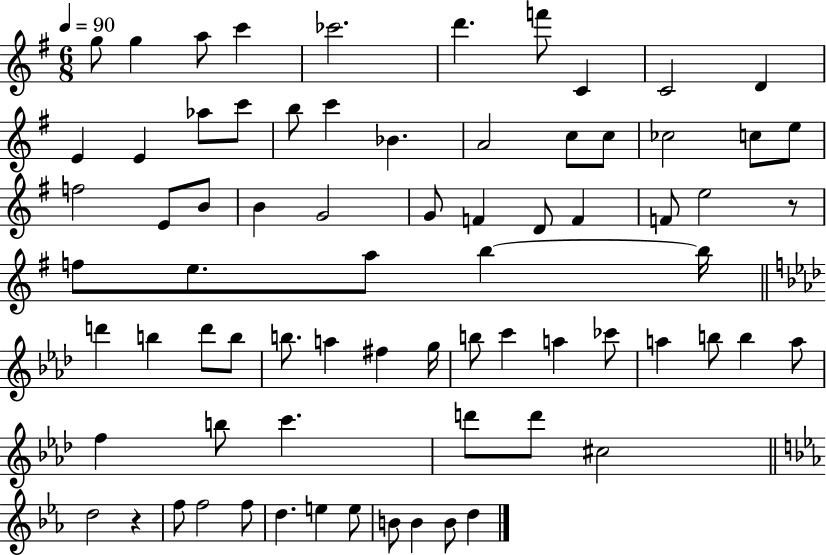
{
  \clef treble
  \numericTimeSignature
  \time 6/8
  \key g \major
  \tempo 4 = 90
  g''8 g''4 a''8 c'''4 | ces'''2. | d'''4. f'''8 c'4 | c'2 d'4 | \break e'4 e'4 aes''8 c'''8 | b''8 c'''4 bes'4. | a'2 c''8 c''8 | ces''2 c''8 e''8 | \break f''2 e'8 b'8 | b'4 g'2 | g'8 f'4 d'8 f'4 | f'8 e''2 r8 | \break f''8 e''8. a''8 b''4~ b''16 | \bar "||" \break \key aes \major d'''4 b''4 d'''8 b''8 | b''8. a''4 fis''4 g''16 | b''8 c'''4 a''4 ces'''8 | a''4 b''8 b''4 a''8 | \break f''4 b''8 c'''4. | d'''8 d'''8 cis''2 | \bar "||" \break \key ees \major d''2 r4 | f''8 f''2 f''8 | d''4. e''4 e''8 | b'8 b'4 b'8 d''4 | \break \bar "|."
}